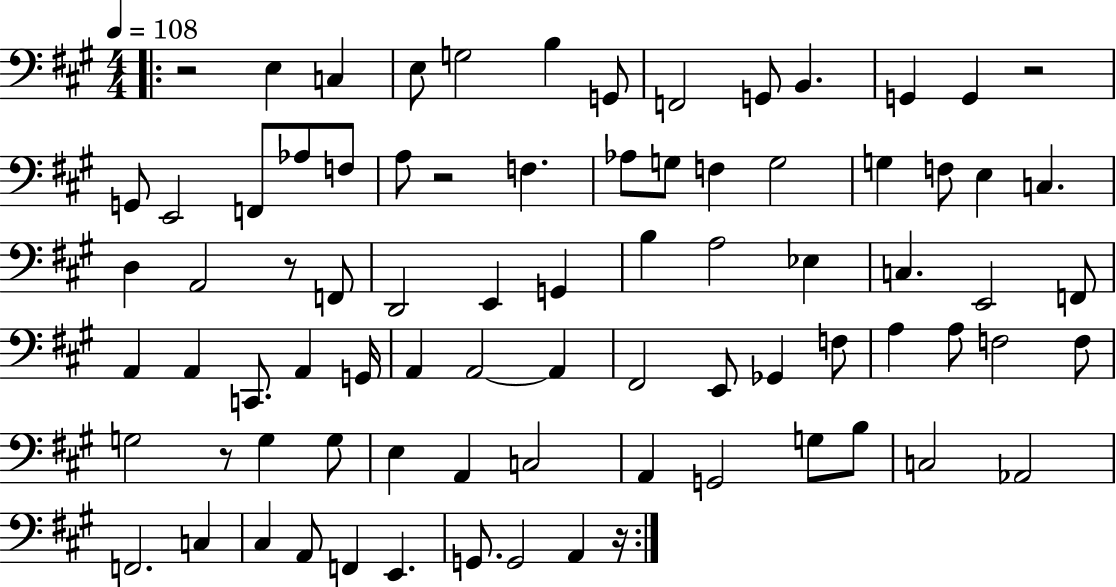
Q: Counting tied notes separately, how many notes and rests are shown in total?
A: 81